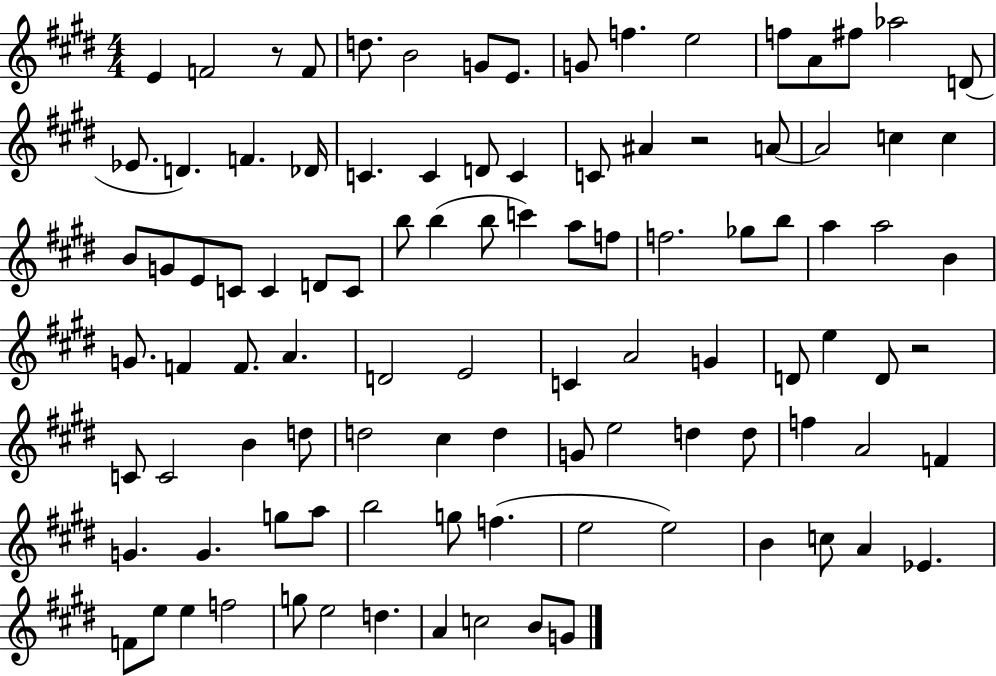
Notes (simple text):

E4/q F4/h R/e F4/e D5/e. B4/h G4/e E4/e. G4/e F5/q. E5/h F5/e A4/e F#5/e Ab5/h D4/e Eb4/e. D4/q. F4/q. Db4/s C4/q. C4/q D4/e C4/q C4/e A#4/q R/h A4/e A4/h C5/q C5/q B4/e G4/e E4/e C4/e C4/q D4/e C4/e B5/e B5/q B5/e C6/q A5/e F5/e F5/h. Gb5/e B5/e A5/q A5/h B4/q G4/e. F4/q F4/e. A4/q. D4/h E4/h C4/q A4/h G4/q D4/e E5/q D4/e R/h C4/e C4/h B4/q D5/e D5/h C#5/q D5/q G4/e E5/h D5/q D5/e F5/q A4/h F4/q G4/q. G4/q. G5/e A5/e B5/h G5/e F5/q. E5/h E5/h B4/q C5/e A4/q Eb4/q. F4/e E5/e E5/q F5/h G5/e E5/h D5/q. A4/q C5/h B4/e G4/e